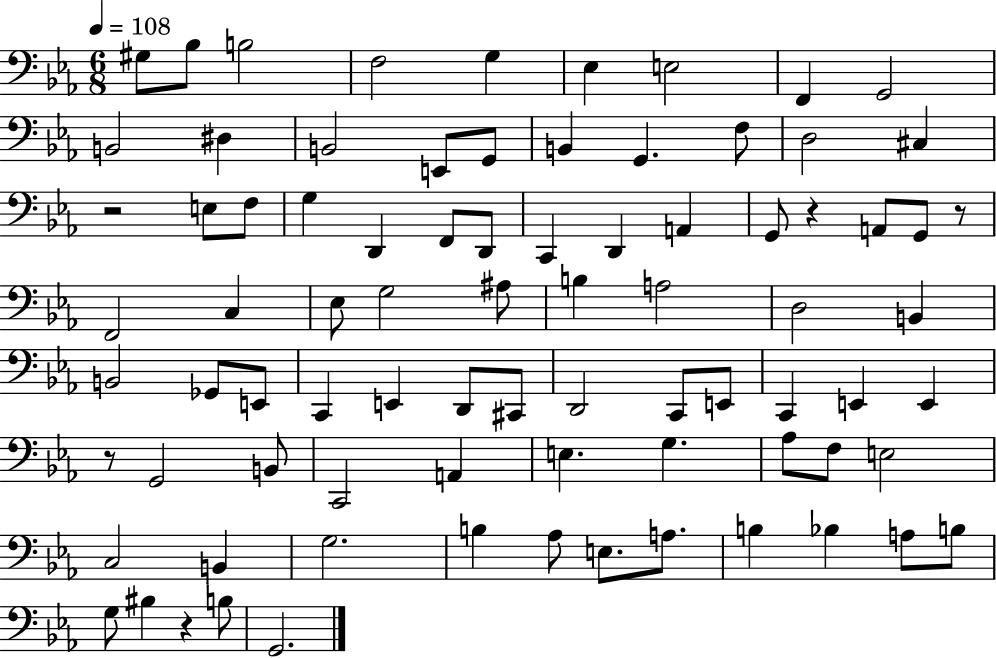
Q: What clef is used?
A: bass